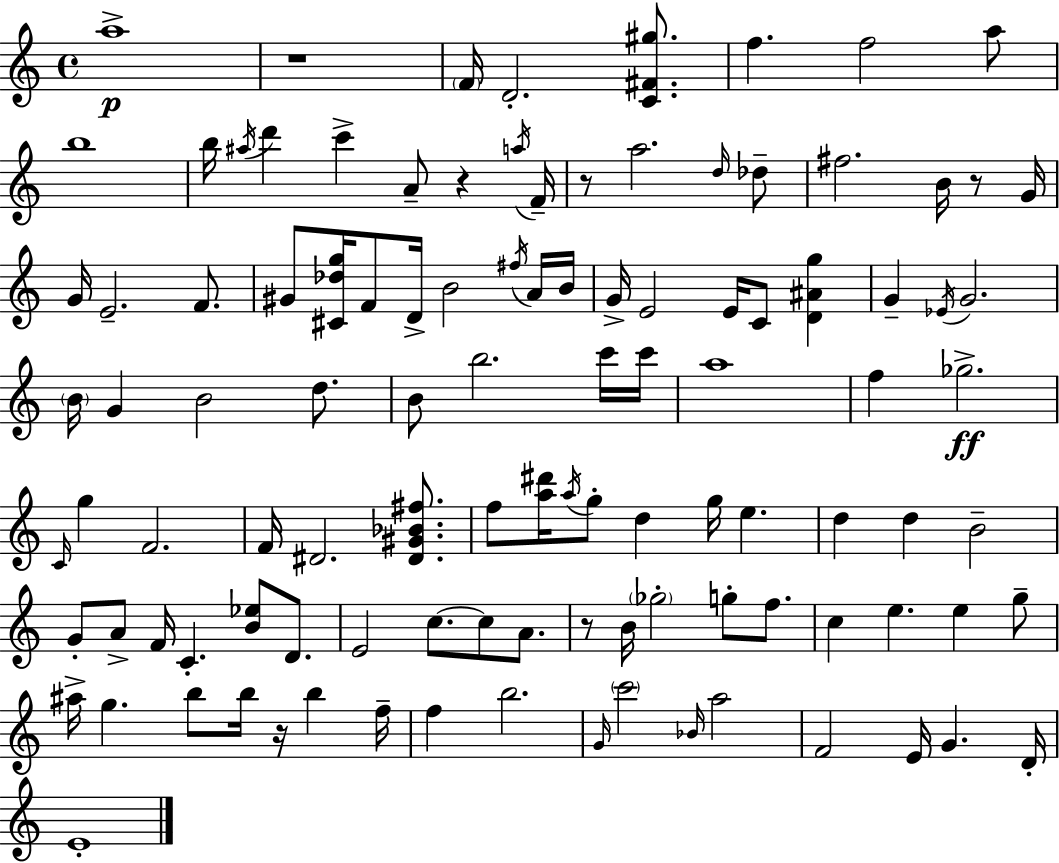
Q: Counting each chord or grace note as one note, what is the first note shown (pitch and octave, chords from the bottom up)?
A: A5